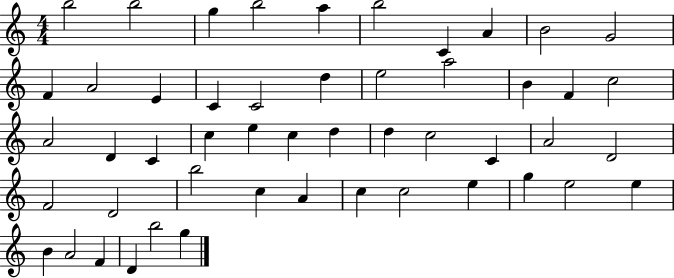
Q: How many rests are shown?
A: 0